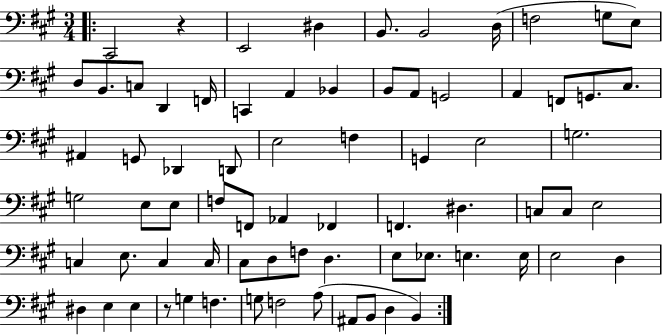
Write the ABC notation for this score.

X:1
T:
M:3/4
L:1/8
K:A clef=bass
|: C,,4 z2 | E,,4 ^D,2 | B,,3/2 B,,4 (D,/2 | =F,4 =G, E,) |
D, B,,3/2 =C, D,,2 =F,,/2 | =C,,2 A,,2 _B,,2 | B,, A,, =G,,4 | A,,2 =F,, =G,,3/2 C,3/2 |
^A,,2 =G,, _D,,2 =D,, | E,4 =F,2 | =G,,2 E,4 | =G,6 |
=G,4 E, E, | =F, =F,, _A,,2 _F,,2 | =F,,3 ^D,3 | =C, =C, E,4 |
=C,2 E,3/2 =C,2 =C,/2 | C, D, =F, D,3 | E, _E,3/2 =E,3 =E,/2 | E,4 D,2 |
^D,2 E,2 E,2 | z =G,2 =F,3 | =G, =F,4 (A, | ^A,, B,, D,2 B,,2) :|